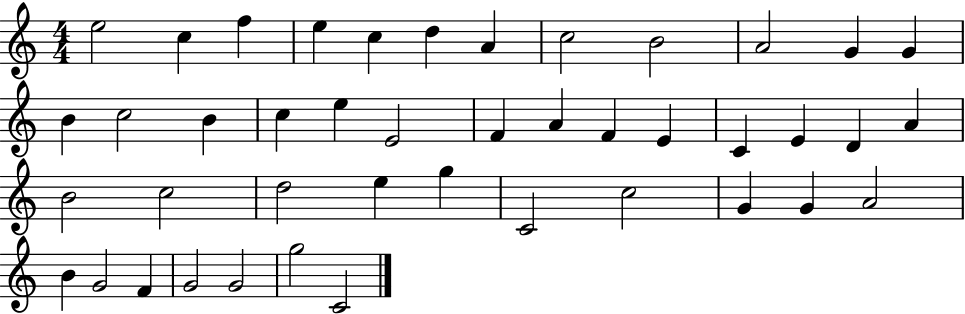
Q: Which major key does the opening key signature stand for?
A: C major